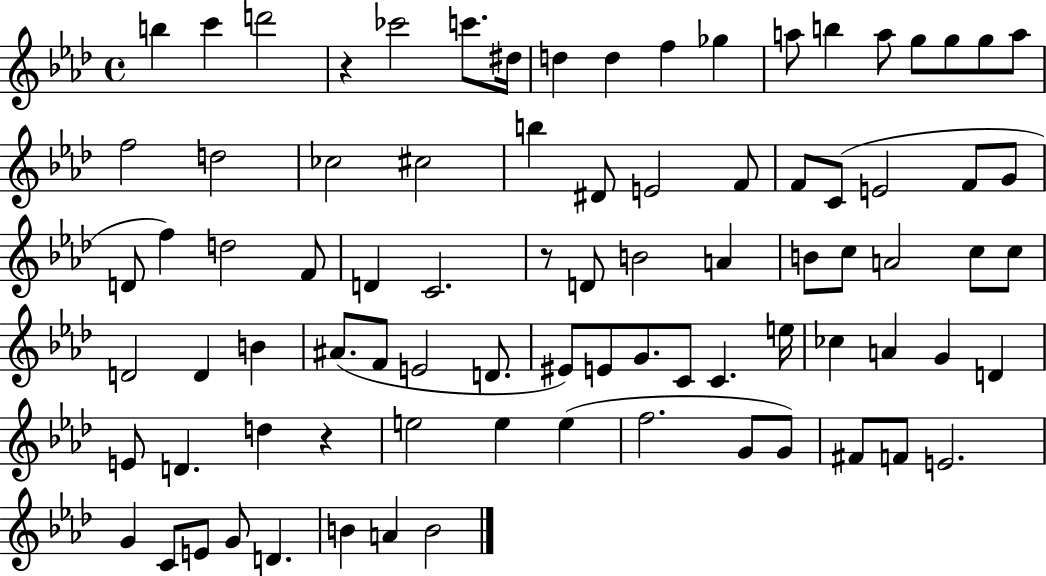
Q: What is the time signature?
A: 4/4